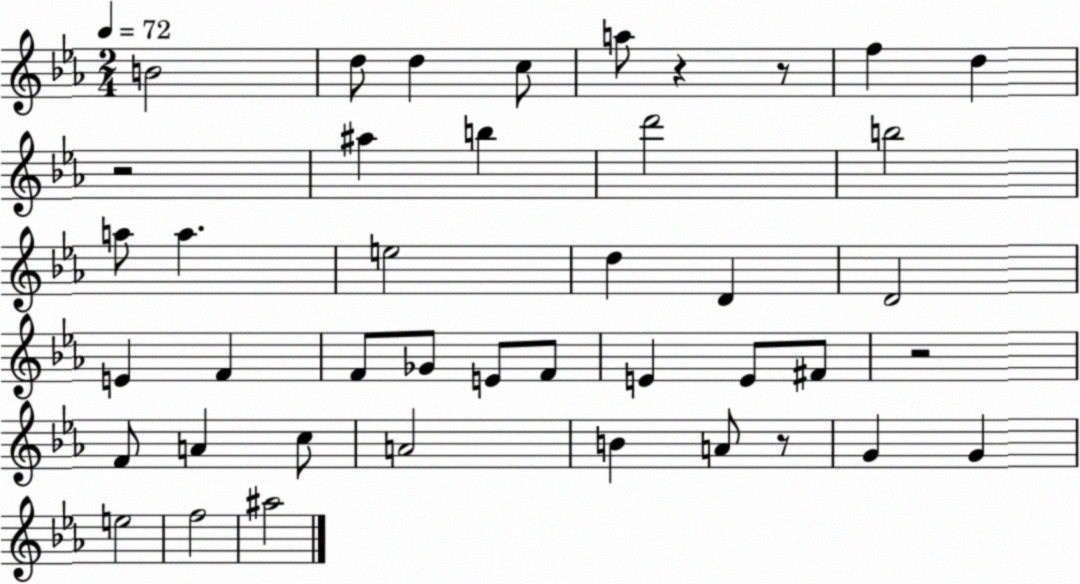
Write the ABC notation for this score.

X:1
T:
M:2/4
L:1/8
Q:1/4=72
K:Eb
=B4 | d d2 c | =a z2 z | f2 d2 |
z4 | ^a2 =b2 | d'4 | =b4 |
=a =a3 | =e4 | d2 D2 | D4 |
=E2 F2 | F _G =E F | =E2 =E ^F | z4 |
F =A2 c | =A4 | =B2 =A z | G2 G2 |
=e4 | f4 | ^a4 |]